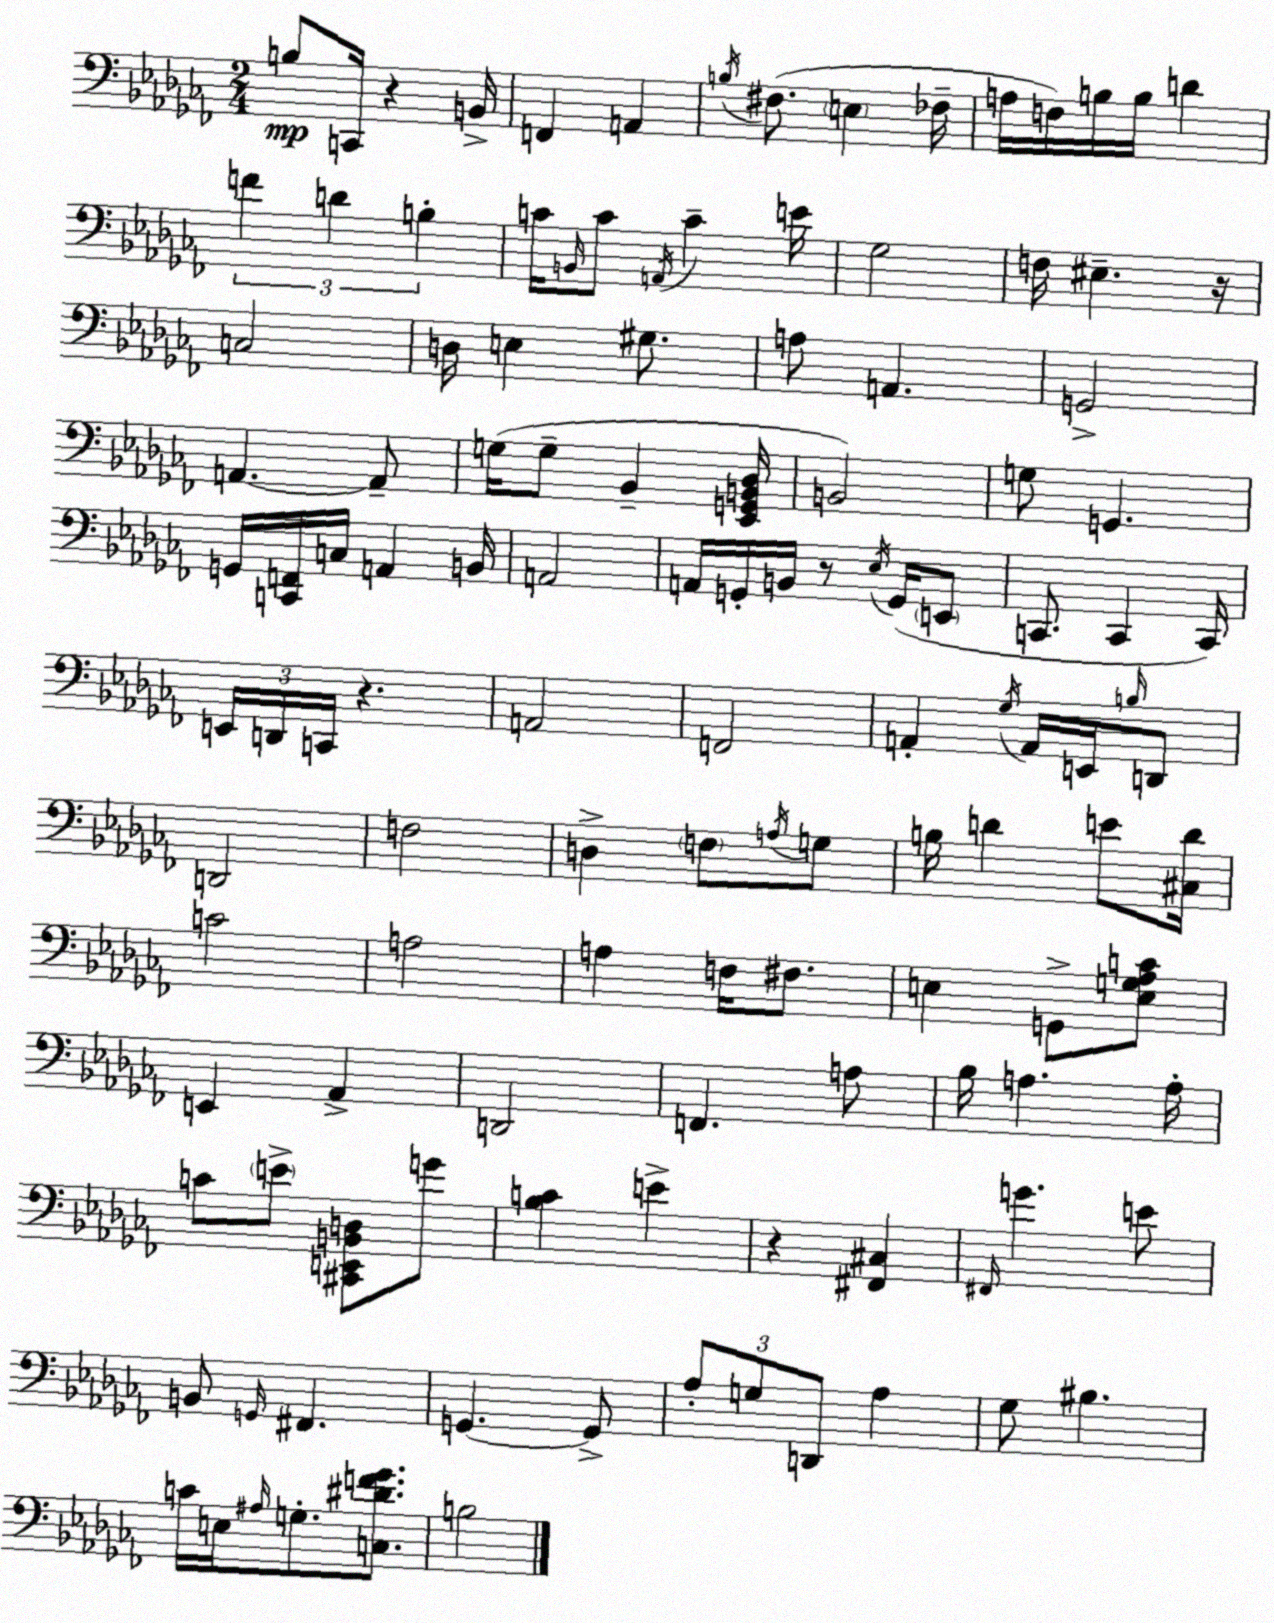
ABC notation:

X:1
T:
M:2/4
L:1/8
K:Abm clef=bass
!mp!=B, =C,,/2 z2 !accent!=B,,/2 | =F,,2 =A,,2 | {/=B,/2} (^F,3/2 =E,2 !tenuto!_F,/2 | =A,/2 =F,/2) =B,/2 =B,/2 =D2 |
(3=F2 =D2 .=B,2 | =C/2 {=B,,/2} =C {/=A,,/2} !tenuto!=C2 =E/2 | G,4 | =F,/2 !tenuto!^E,3 z/2 |
=C,4 | =D,/2 =E,2 ^G,3/2 | =A, =A,,3 | !accent!=G,,4 |
=A,,3- !tenuto!=A,, | (=G,/2 !tenuto!=G, !tenuto!B,,2 [E,,=G,,=B,,D,]/2 | =B,,4) | =G, =G,,3 |
=G,,/2 [=C,,=F,,]/2 =C,/2 =A,,2 =B,,/2 | =A,,4 | =A,,/2 .=G,,/2 =B,,/2 z {/E,/2} (=G,,/2 =E,, | =C,,3/2 =C,,2 =C,,/2) |
(3=E,,/2 =D,,/2 =C,,/2 z3 | =A,,4 | =F,,4 | .=A,,2 {/G,/2} =A,,/2 =E,,/2 {=B,/2} =D,, |
=D,,4 | =F,4 | !accent!=D,2 =F, {/=A,/2} =G, | =B,/2 =D2 =E [^C,=D]/2 |
=C4 | =A,4 | =A,2 =F,/2 ^F,3/2 | =E,2 !accent!=G,, [=E,=G,A,=C] |
=E,,2 !accent!A,,2 | =D,,4 | =F,,3 =A, | B,/2 =A,3 .=A,/2 |
=C !accent!=E [^C,,=E,,=B,,=D,] =G | [B,=C]2 !accent!=E2 | z2 [^F,,^C,]2 | {^F,,/2} =G3 =E |
=B,, {=G,,/2} ^F,,3 | =G,,3- !accent!=G,, | (3.A, =G, =D,, A,2 | G, ^B,3 |
=C/2 =E,/2 {^A,/2} .=G,3/2 [=C,^D=F_G]3/2 | =B,4 |]